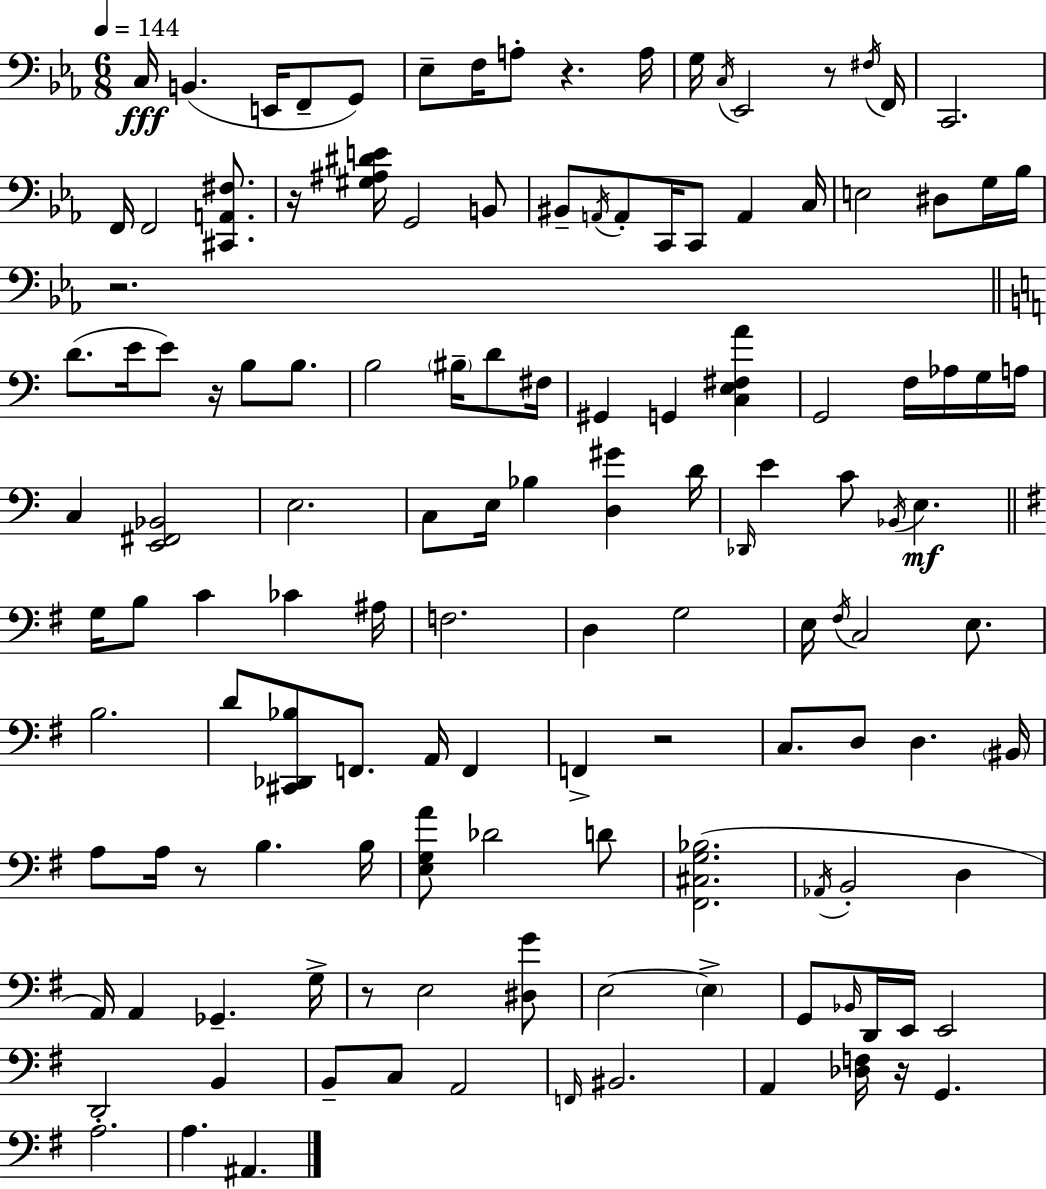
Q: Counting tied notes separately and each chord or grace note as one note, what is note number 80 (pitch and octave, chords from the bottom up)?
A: F2